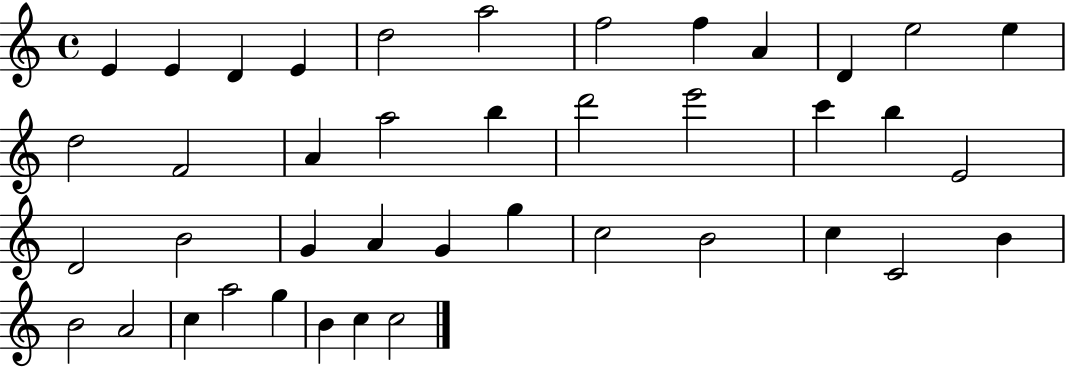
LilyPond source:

{
  \clef treble
  \time 4/4
  \defaultTimeSignature
  \key c \major
  e'4 e'4 d'4 e'4 | d''2 a''2 | f''2 f''4 a'4 | d'4 e''2 e''4 | \break d''2 f'2 | a'4 a''2 b''4 | d'''2 e'''2 | c'''4 b''4 e'2 | \break d'2 b'2 | g'4 a'4 g'4 g''4 | c''2 b'2 | c''4 c'2 b'4 | \break b'2 a'2 | c''4 a''2 g''4 | b'4 c''4 c''2 | \bar "|."
}